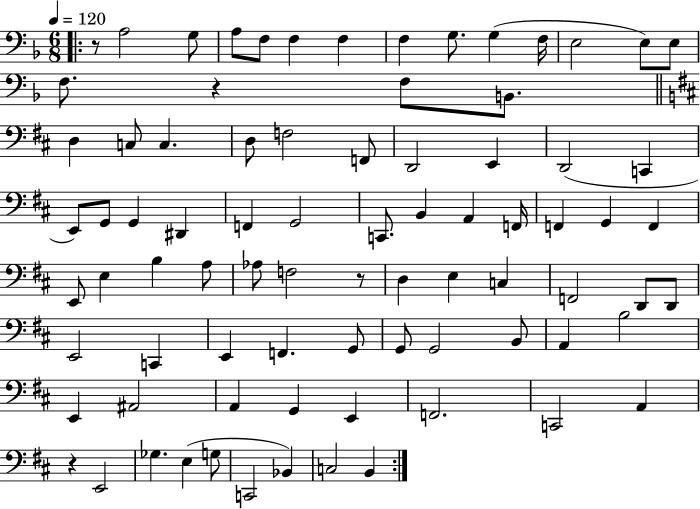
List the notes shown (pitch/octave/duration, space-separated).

R/e A3/h G3/e A3/e F3/e F3/q F3/q F3/q G3/e. G3/q F3/s E3/h E3/e E3/e F3/e. R/q F3/e B2/e. D3/q C3/e C3/q. D3/e F3/h F2/e D2/h E2/q D2/h C2/q E2/e G2/e G2/q D#2/q F2/q G2/h C2/e. B2/q A2/q F2/s F2/q G2/q F2/q E2/e E3/q B3/q A3/e Ab3/e F3/h R/e D3/q E3/q C3/q F2/h D2/e D2/e E2/h C2/q E2/q F2/q. G2/e G2/e G2/h B2/e A2/q B3/h E2/q A#2/h A2/q G2/q E2/q F2/h. C2/h A2/q R/q E2/h Gb3/q. E3/q G3/e C2/h Bb2/q C3/h B2/q